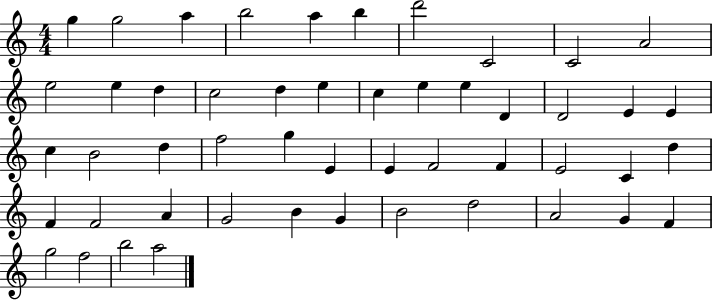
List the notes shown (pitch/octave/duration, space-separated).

G5/q G5/h A5/q B5/h A5/q B5/q D6/h C4/h C4/h A4/h E5/h E5/q D5/q C5/h D5/q E5/q C5/q E5/q E5/q D4/q D4/h E4/q E4/q C5/q B4/h D5/q F5/h G5/q E4/q E4/q F4/h F4/q E4/h C4/q D5/q F4/q F4/h A4/q G4/h B4/q G4/q B4/h D5/h A4/h G4/q F4/q G5/h F5/h B5/h A5/h